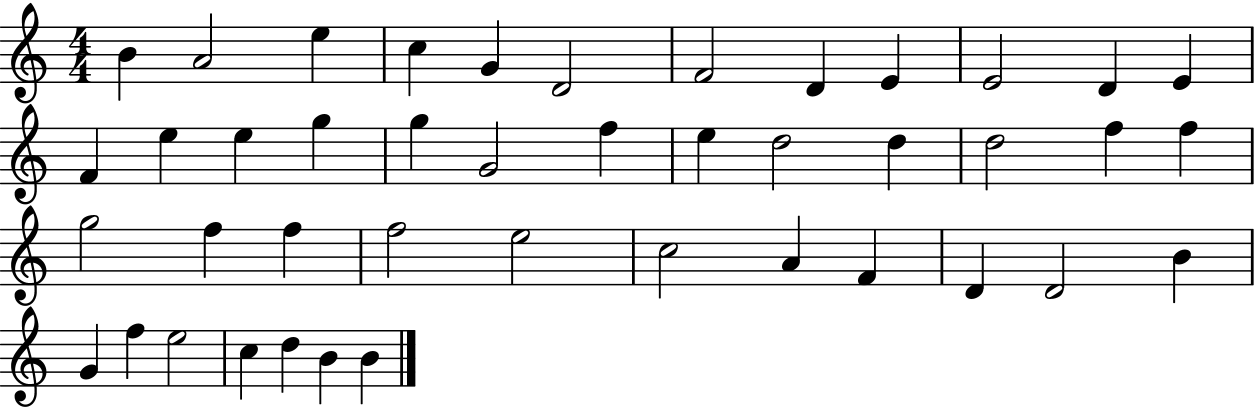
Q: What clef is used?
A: treble